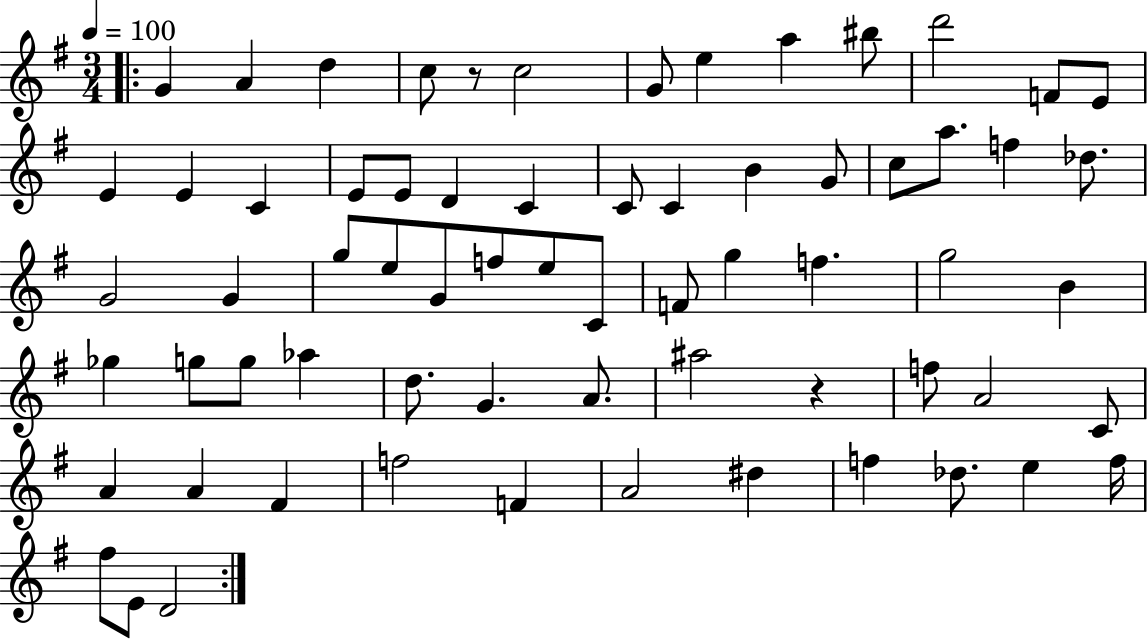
G4/q A4/q D5/q C5/e R/e C5/h G4/e E5/q A5/q B#5/e D6/h F4/e E4/e E4/q E4/q C4/q E4/e E4/e D4/q C4/q C4/e C4/q B4/q G4/e C5/e A5/e. F5/q Db5/e. G4/h G4/q G5/e E5/e G4/e F5/e E5/e C4/e F4/e G5/q F5/q. G5/h B4/q Gb5/q G5/e G5/e Ab5/q D5/e. G4/q. A4/e. A#5/h R/q F5/e A4/h C4/e A4/q A4/q F#4/q F5/h F4/q A4/h D#5/q F5/q Db5/e. E5/q F5/s F#5/e E4/e D4/h